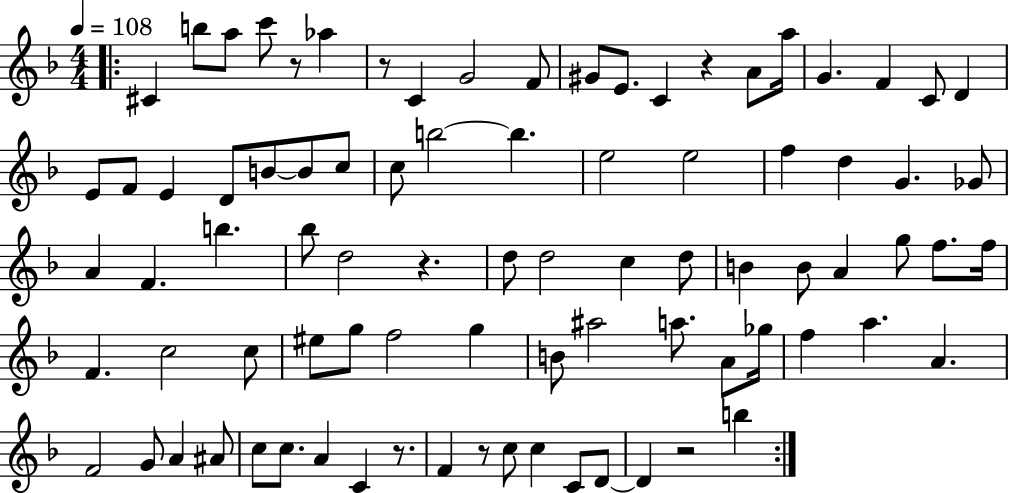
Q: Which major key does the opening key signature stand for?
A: F major